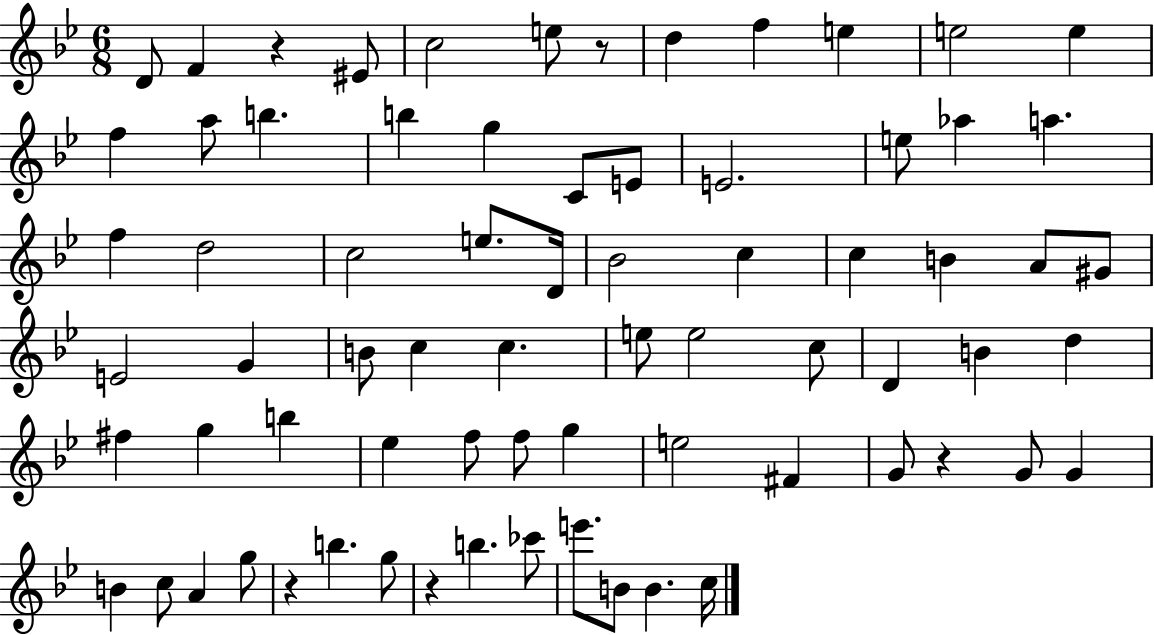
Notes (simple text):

D4/e F4/q R/q E#4/e C5/h E5/e R/e D5/q F5/q E5/q E5/h E5/q F5/q A5/e B5/q. B5/q G5/q C4/e E4/e E4/h. E5/e Ab5/q A5/q. F5/q D5/h C5/h E5/e. D4/s Bb4/h C5/q C5/q B4/q A4/e G#4/e E4/h G4/q B4/e C5/q C5/q. E5/e E5/h C5/e D4/q B4/q D5/q F#5/q G5/q B5/q Eb5/q F5/e F5/e G5/q E5/h F#4/q G4/e R/q G4/e G4/q B4/q C5/e A4/q G5/e R/q B5/q. G5/e R/q B5/q. Cb6/e E6/e. B4/e B4/q. C5/s